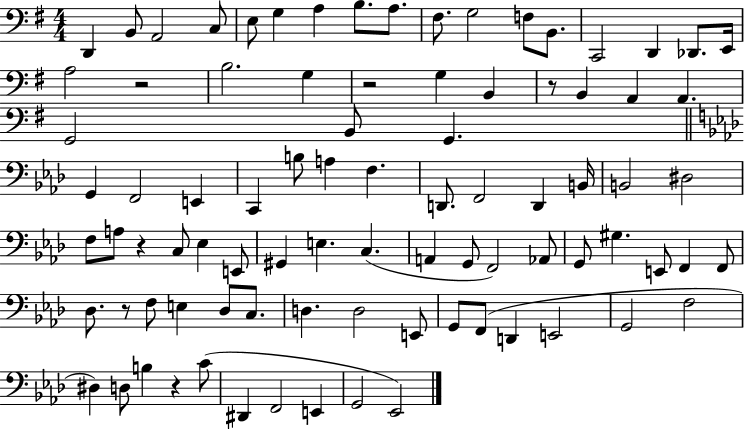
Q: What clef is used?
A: bass